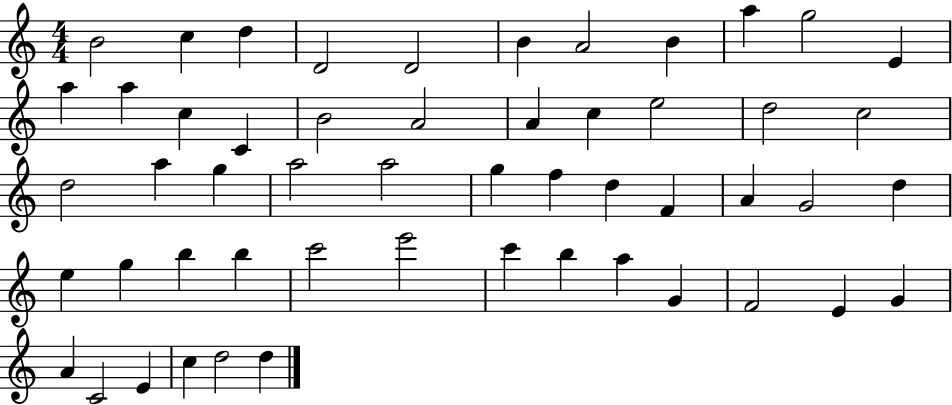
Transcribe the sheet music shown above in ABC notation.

X:1
T:
M:4/4
L:1/8
K:C
B4 c2 d2 | D4 D4 | B2 A4 B2 | a2 g4 E2 |
a2 a2 c2 C2 | B4 A4 | A2 c2 e4 | d4 c4 |
d4 a2 g2 | a4 a4 | g2 f2 d2 F2 | A2 G4 d2 |
e2 g2 b2 b2 | c'4 e'4 | c'2 b2 a2 G2 | F4 E2 G2 |
A2 C4 E2 | c2 d4 d2 |]